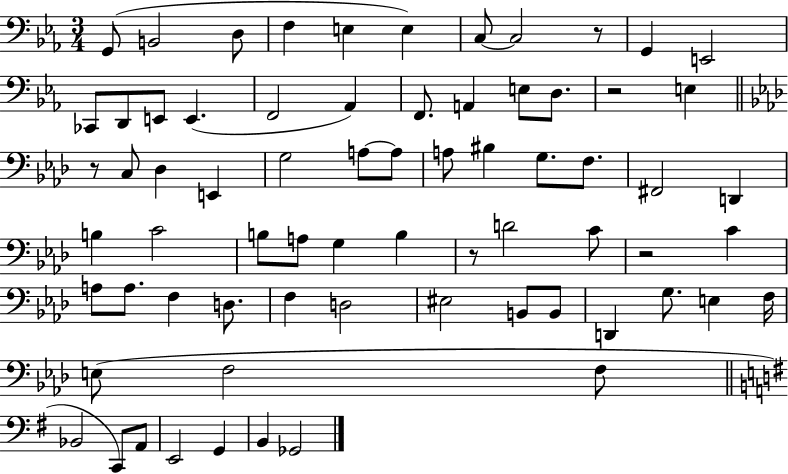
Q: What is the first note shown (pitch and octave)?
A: G2